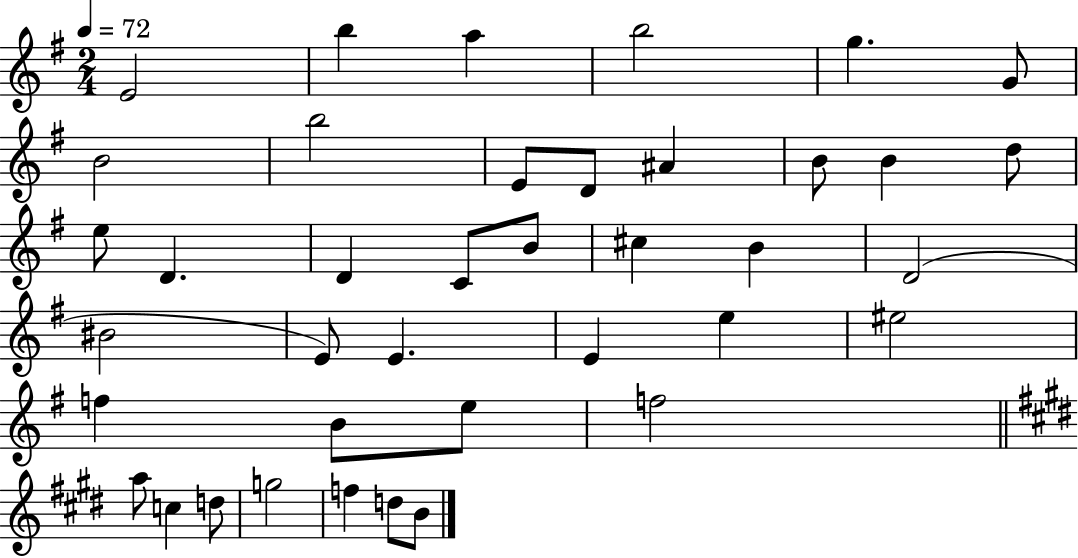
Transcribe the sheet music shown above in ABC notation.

X:1
T:
M:2/4
L:1/8
Q:1/4=72
K:G
E4 | b2 a2 | b4 | g3 G |
B4 | b4 | E D ^A2 | B B2 d |
e D3 | D2 C B | ^c2 B2 | (D4 |
^B4 | E) E3 | E2 e2 | ^e4 |
=f2 B e | =f4 ||
K:E
a =c2 =d | =g4 | =f2 =d B |]